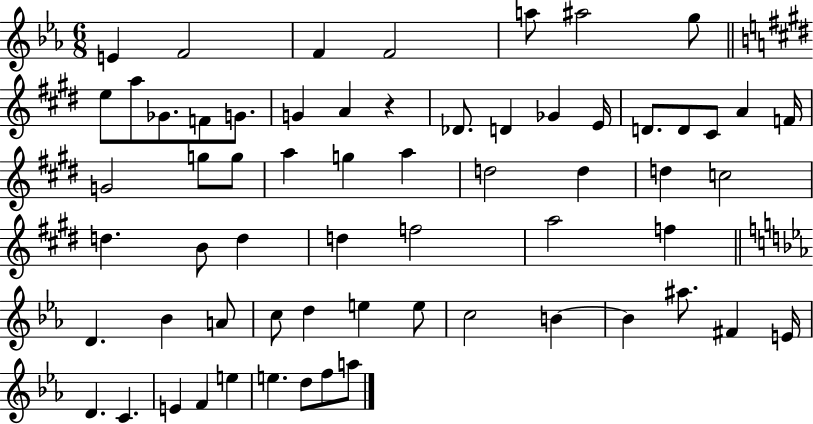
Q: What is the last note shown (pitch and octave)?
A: A5